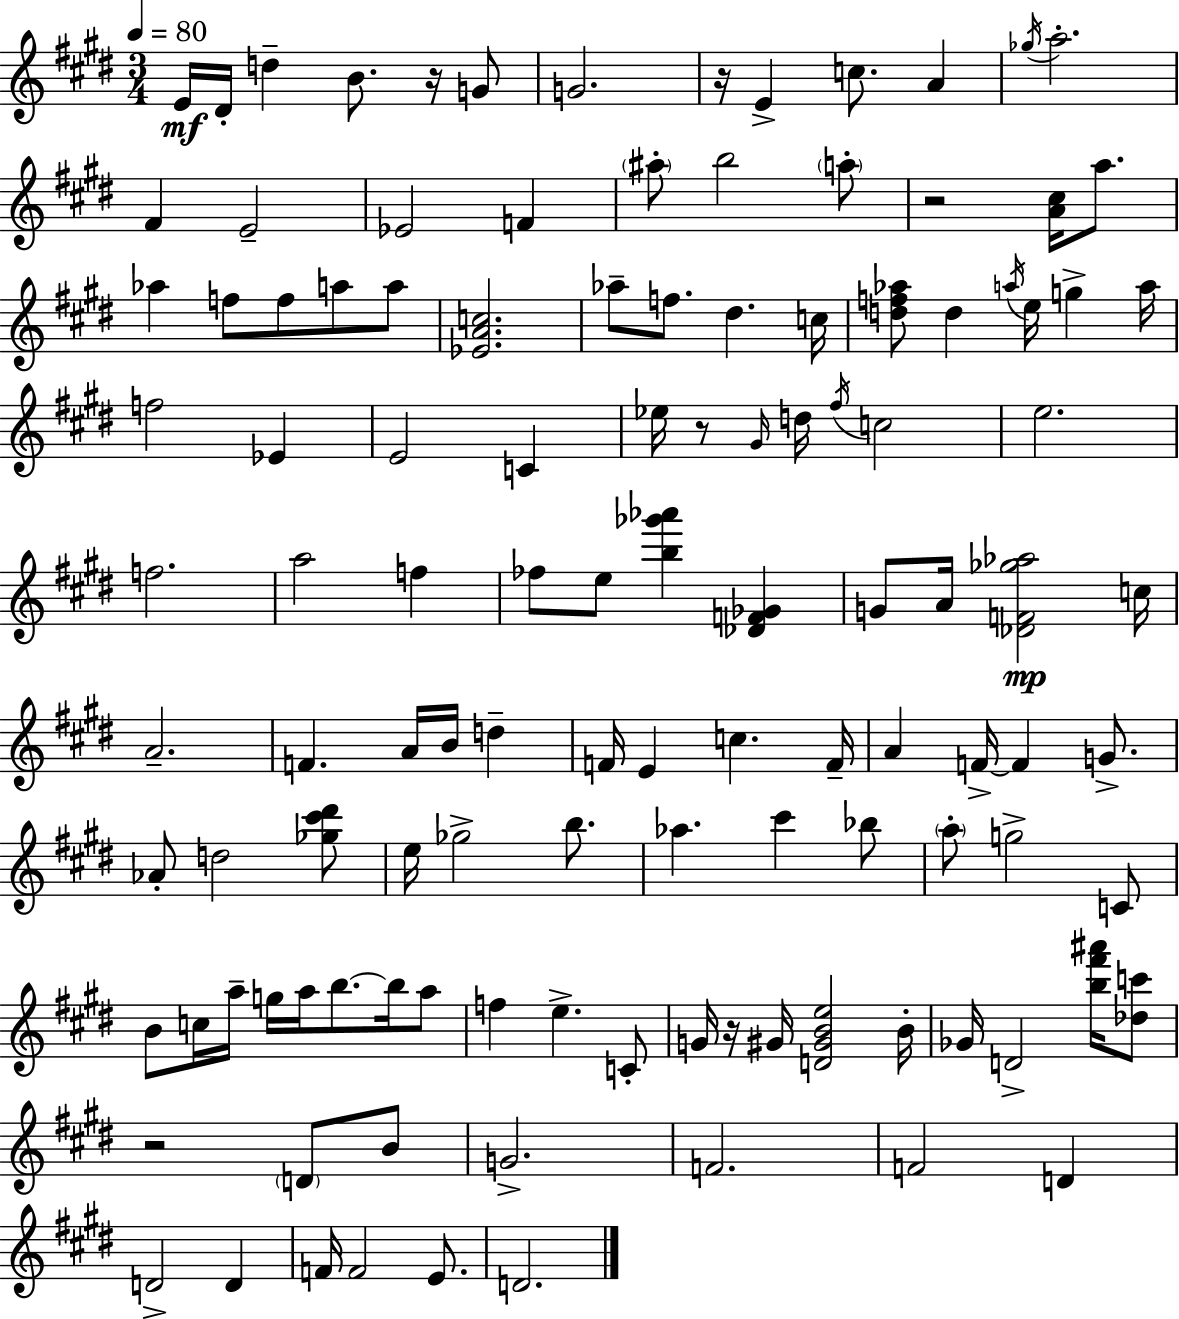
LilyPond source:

{
  \clef treble
  \numericTimeSignature
  \time 3/4
  \key e \major
  \tempo 4 = 80
  e'16\mf dis'16-. d''4-- b'8. r16 g'8 | g'2. | r16 e'4-> c''8. a'4 | \acciaccatura { ges''16 } a''2.-. | \break fis'4 e'2-- | ees'2 f'4 | \parenthesize ais''8-. b''2 \parenthesize a''8-. | r2 <a' cis''>16 a''8. | \break aes''4 f''8 f''8 a''8 a''8 | <ees' a' c''>2. | aes''8-- f''8. dis''4. c''16 | <d'' f'' aes''>8 d''4 \acciaccatura { a''16 } e''16 g''4-> a''16 | \break f''2 ees'4 | e'2 c'4 | ees''16 r8 \grace { gis'16 } d''16 \acciaccatura { fis''16 } c''2 | e''2. | \break f''2. | a''2 f''4 | fes''8 e''8 <b'' ges''' aes'''>4 <des' f' ges'>4 | g'8 a'16 <des' f' ges'' aes''>2\mp c''16 | \break a'2.-- | f'4. a'16 b'16 d''4-- | f'16 e'4 c''4. f'16-- | a'4 f'16->~ f'4 g'8.-> | \break aes'8-. d''2 <ges'' cis''' dis'''>8 | e''16 ges''2-> b''8. | aes''4. cis'''4 bes''8 | \parenthesize a''8-. g''2-> c'8 | \break b'8 c''16 a''16-- g''16 a''16 b''8.~ b''16 a''8 | f''4 e''4.-> c'8-. | g'16 r16 gis'16 <d' gis' b' e''>2 b'16-. | ges'16 d'2-> <b'' fis''' ais'''>16 <des'' c'''>8 | \break r2 \parenthesize d'8 b'8 | g'2.-> | f'2. | f'2 d'4 | \break d'2-> d'4 | f'16 f'2 e'8. | d'2. | \bar "|."
}